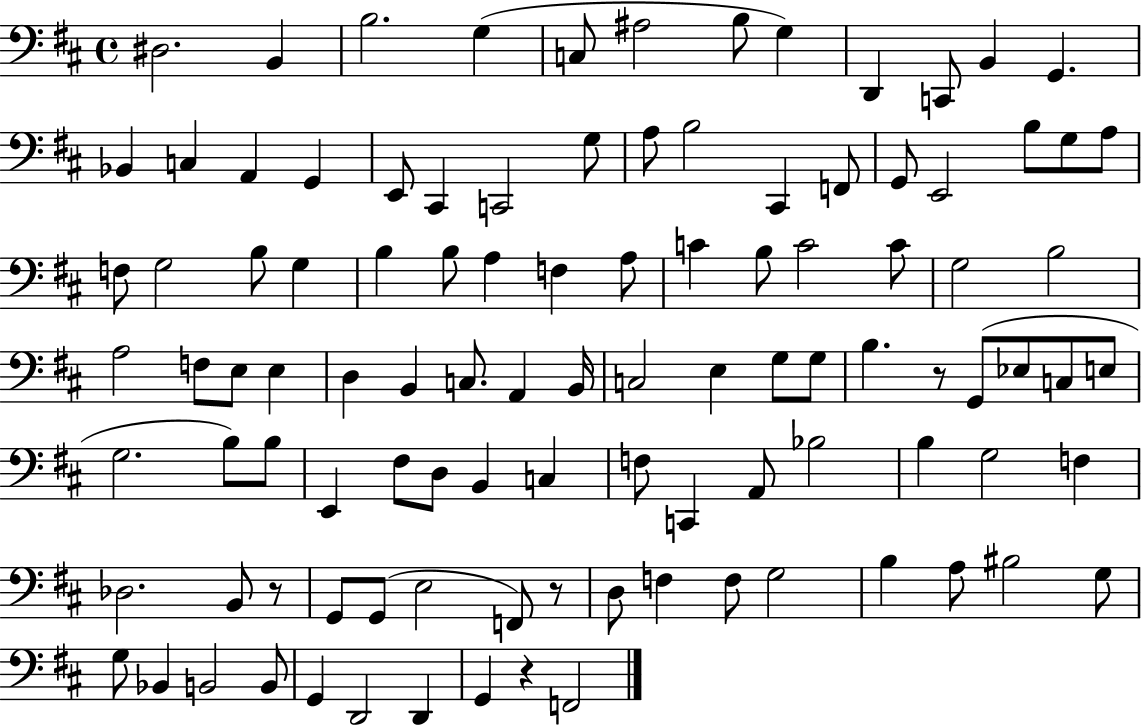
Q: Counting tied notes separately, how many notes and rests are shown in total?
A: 104